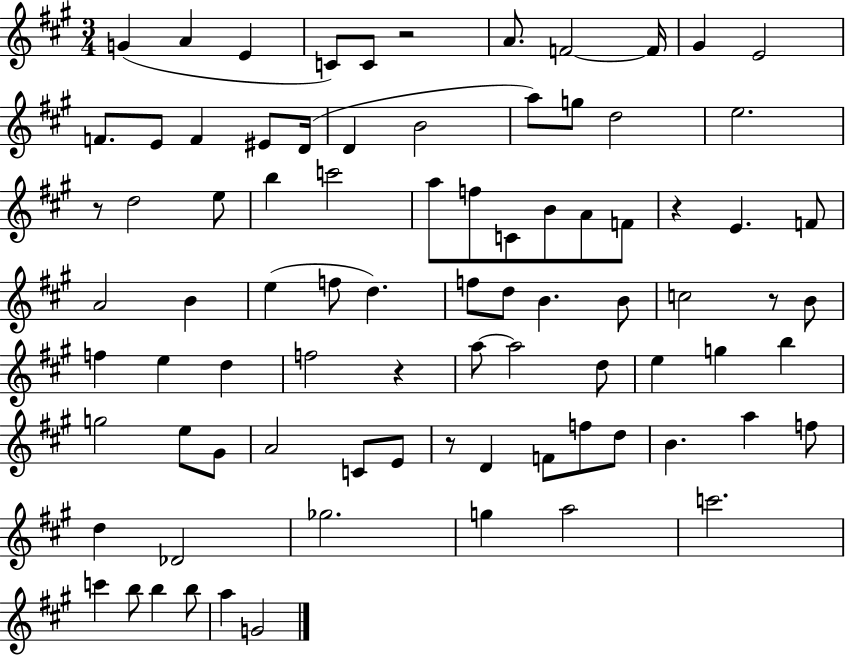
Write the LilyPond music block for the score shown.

{
  \clef treble
  \numericTimeSignature
  \time 3/4
  \key a \major
  g'4( a'4 e'4 | c'8) c'8 r2 | a'8. f'2~ f'16 | gis'4 e'2 | \break f'8. e'8 f'4 eis'8 d'16( | d'4 b'2 | a''8) g''8 d''2 | e''2. | \break r8 d''2 e''8 | b''4 c'''2 | a''8 f''8 c'8 b'8 a'8 f'8 | r4 e'4. f'8 | \break a'2 b'4 | e''4( f''8 d''4.) | f''8 d''8 b'4. b'8 | c''2 r8 b'8 | \break f''4 e''4 d''4 | f''2 r4 | a''8~ a''2 d''8 | e''4 g''4 b''4 | \break g''2 e''8 gis'8 | a'2 c'8 e'8 | r8 d'4 f'8 f''8 d''8 | b'4. a''4 f''8 | \break d''4 des'2 | ges''2. | g''4 a''2 | c'''2. | \break c'''4 b''8 b''4 b''8 | a''4 g'2 | \bar "|."
}